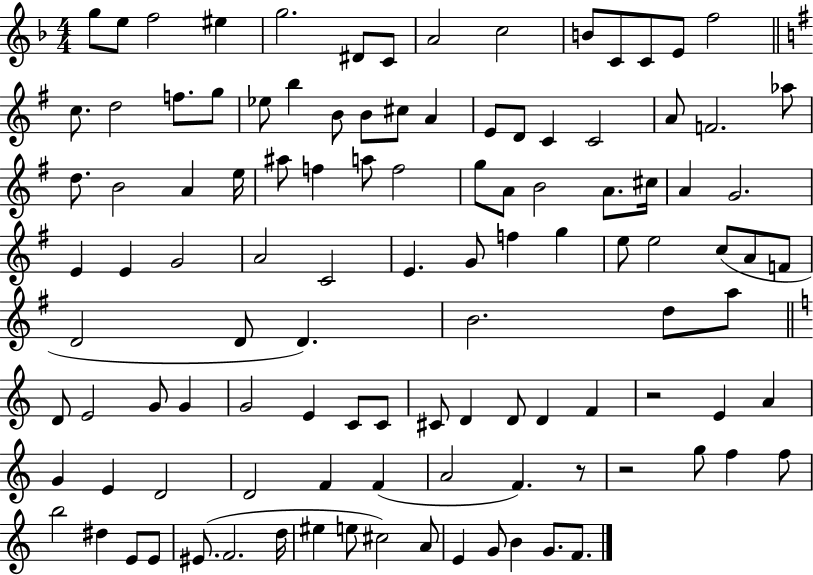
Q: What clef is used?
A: treble